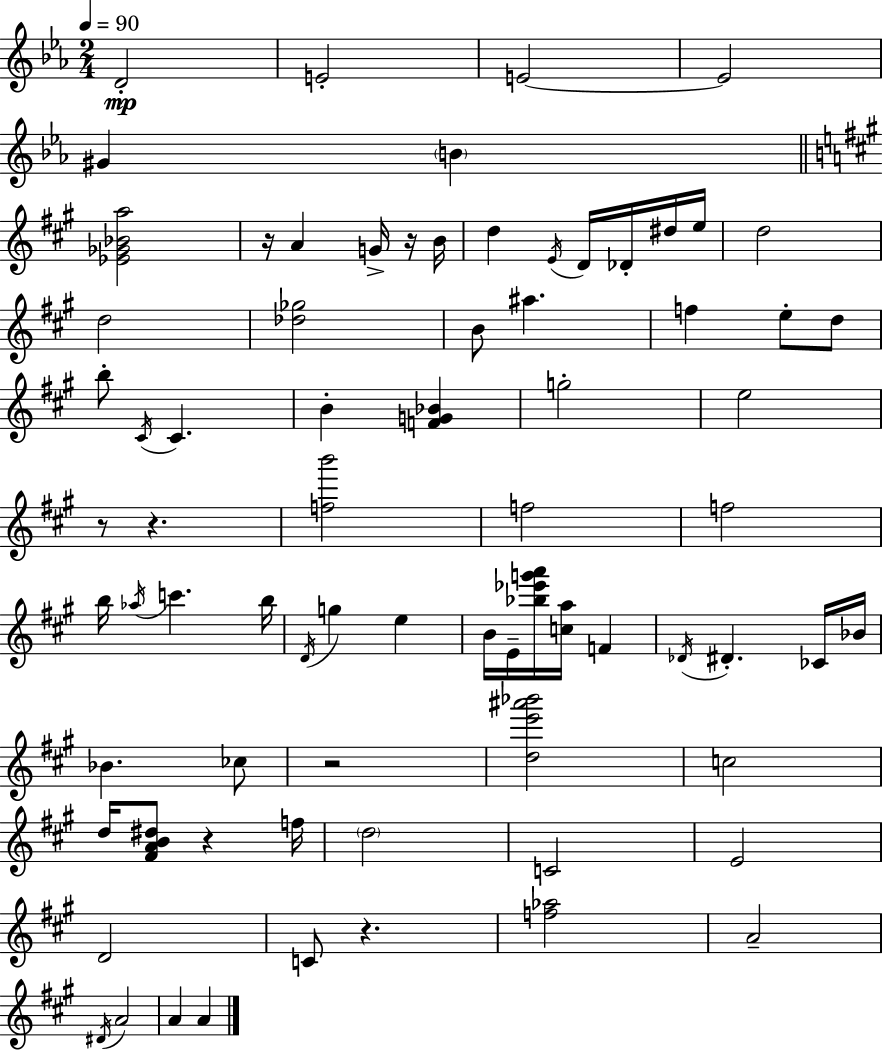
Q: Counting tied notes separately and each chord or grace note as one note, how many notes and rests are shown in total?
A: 75